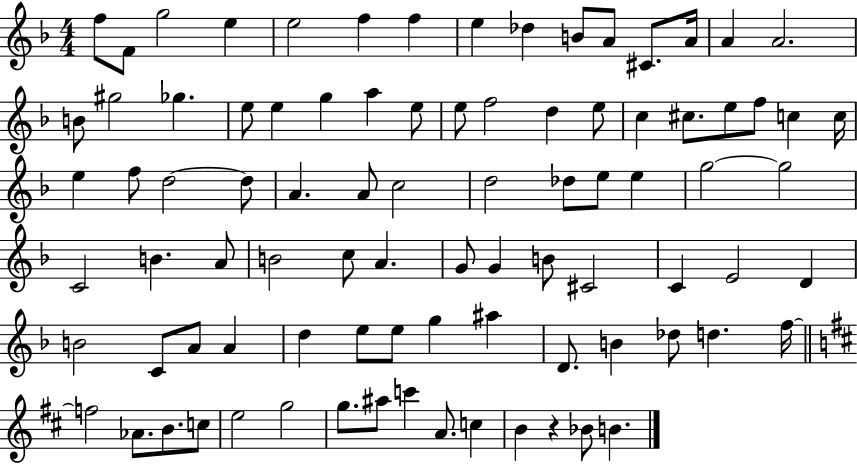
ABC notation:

X:1
T:
M:4/4
L:1/8
K:F
f F g4 e2 | e4 f2 f2 | e2 _d2 =B A ^C3/2 A/2 | A2 A6 |
=B ^g4 _g3 | e e2 g2 a2 e | e f4 d2 e | c2 ^c3/2 e f =c2 =c/2 |
e2 f d4- d | A3 A c4 | d4 _d e e2 | g4- g4 |
C4 =B3 A | =B4 c A3 | G G2 =B ^C4 | C2 E4 D2 |
=B4 C A A2 | d2 e e g2 ^a2 | D3/2 =B2 _d =d3 f/2- ||
K:Bm
=f4 _A3/2 B3/2 =c | e4 g4 | g3/2 ^a =c'2 =A3/2 =c2 | B2 z2 _B =B3 |]